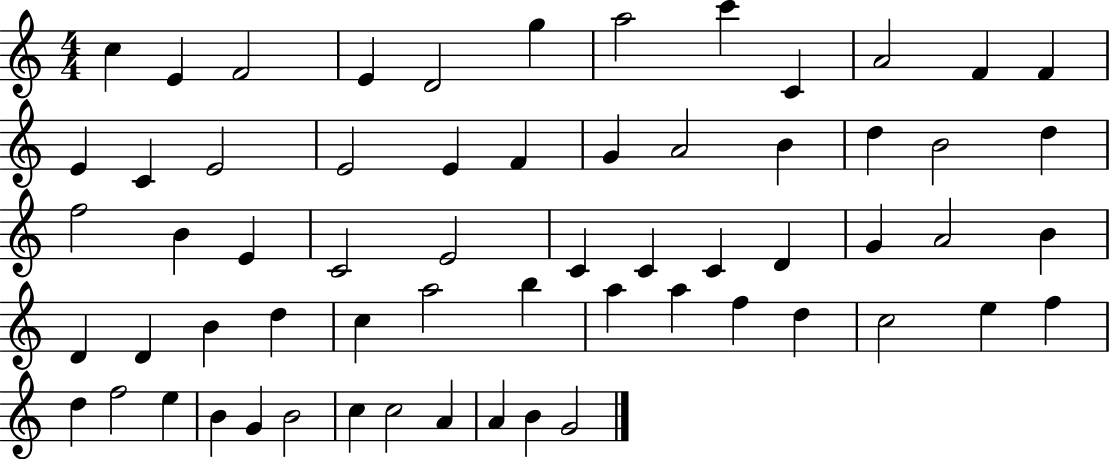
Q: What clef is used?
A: treble